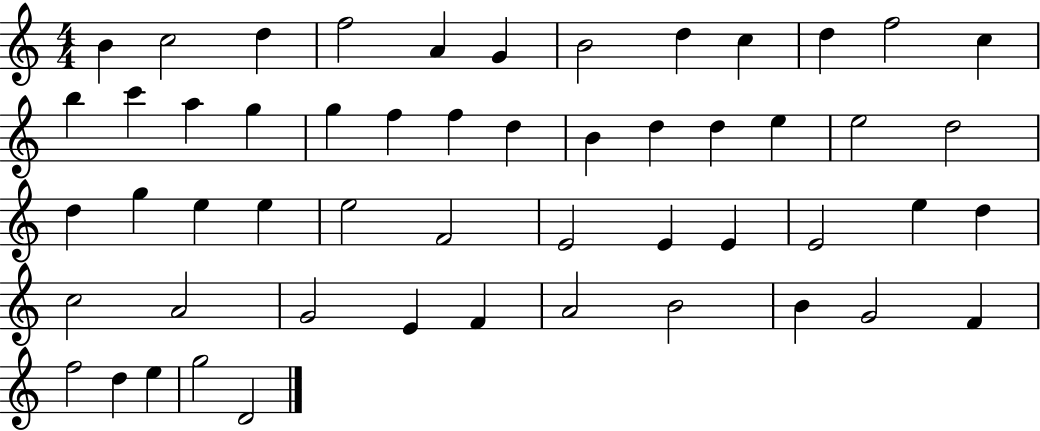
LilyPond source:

{
  \clef treble
  \numericTimeSignature
  \time 4/4
  \key c \major
  b'4 c''2 d''4 | f''2 a'4 g'4 | b'2 d''4 c''4 | d''4 f''2 c''4 | \break b''4 c'''4 a''4 g''4 | g''4 f''4 f''4 d''4 | b'4 d''4 d''4 e''4 | e''2 d''2 | \break d''4 g''4 e''4 e''4 | e''2 f'2 | e'2 e'4 e'4 | e'2 e''4 d''4 | \break c''2 a'2 | g'2 e'4 f'4 | a'2 b'2 | b'4 g'2 f'4 | \break f''2 d''4 e''4 | g''2 d'2 | \bar "|."
}